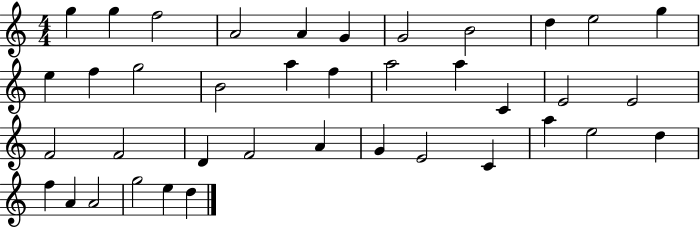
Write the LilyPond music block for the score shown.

{
  \clef treble
  \numericTimeSignature
  \time 4/4
  \key c \major
  g''4 g''4 f''2 | a'2 a'4 g'4 | g'2 b'2 | d''4 e''2 g''4 | \break e''4 f''4 g''2 | b'2 a''4 f''4 | a''2 a''4 c'4 | e'2 e'2 | \break f'2 f'2 | d'4 f'2 a'4 | g'4 e'2 c'4 | a''4 e''2 d''4 | \break f''4 a'4 a'2 | g''2 e''4 d''4 | \bar "|."
}